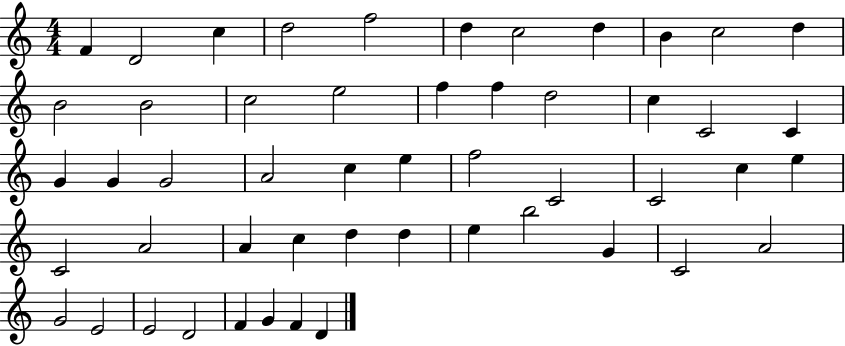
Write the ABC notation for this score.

X:1
T:
M:4/4
L:1/8
K:C
F2 D4 c2 | d4 f4 | d2 c4 d2 | B2 c4 d2 |
B4 B4 | c4 e4 | f2 f2 d4 | c2 C4 C2 |
G2 G2 G4 | A4 c2 e2 | f4 C4 | C4 c2 e2 |
C4 A4 | A2 c2 d2 d2 | e2 b4 G2 | C4 A4 |
G4 E4 | E4 D4 | F2 G2 F2 D2 |]